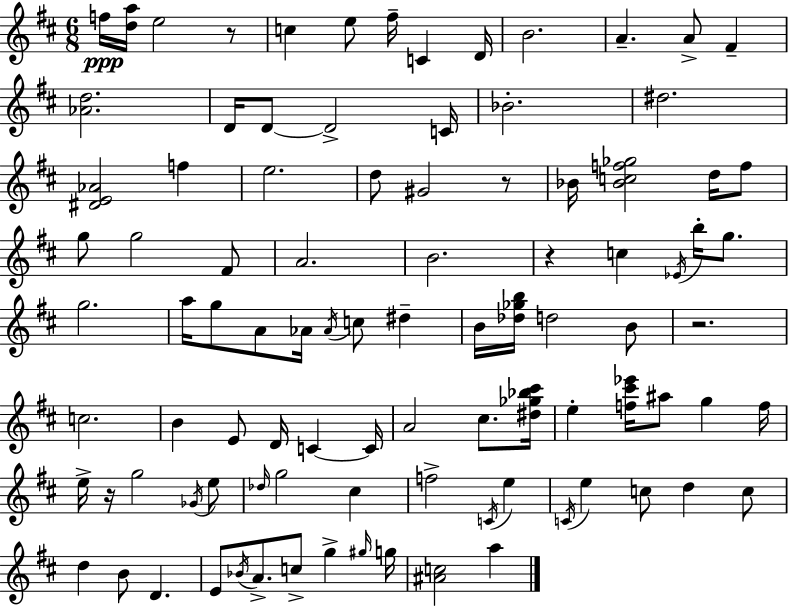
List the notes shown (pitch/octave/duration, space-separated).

F5/s [D5,A5]/s E5/h R/e C5/q E5/e F#5/s C4/q D4/s B4/h. A4/q. A4/e F#4/q [Ab4,D5]/h. D4/s D4/e D4/h C4/s Bb4/h. D#5/h. [D#4,E4,Ab4]/h F5/q E5/h. D5/e G#4/h R/e Bb4/s [Bb4,C5,F5,Gb5]/h D5/s F5/e G5/e G5/h F#4/e A4/h. B4/h. R/q C5/q {Eb4/s} B5/s G5/e. G5/h. A5/s G5/e A4/e Ab4/s {Ab4/s} C5/e D#5/q B4/s [Db5,Gb5,B5]/s D5/h B4/e R/h. C5/h. B4/q E4/e D4/s C4/q C4/s A4/h C#5/e. [D#5,Gb5,Bb5,C#6]/s E5/q [F5,C#6,Eb6]/s A#5/e G5/q F5/s E5/s R/s G5/h {Gb4/s} E5/e {Db5/s} G5/h C#5/q F5/h {C4/s} E5/q {C4/s} E5/q C5/e D5/q C5/e D5/q B4/e D4/q. E4/e {Bb4/s} A4/e. C5/e G5/q {G#5/s} G5/s [A#4,C5]/h A5/q